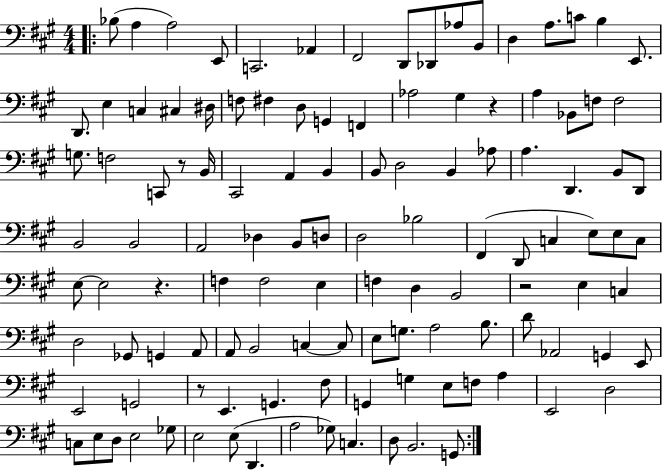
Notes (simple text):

Bb3/e A3/q A3/h E2/e C2/h. Ab2/q F#2/h D2/e Db2/e Ab3/e B2/e D3/q A3/e. C4/e B3/q E2/e. D2/e. E3/q C3/q C#3/q D#3/s F3/e F#3/q D3/e G2/q F2/q Ab3/h G#3/q R/q A3/q Bb2/e F3/e F3/h G3/e. F3/h C2/e R/e B2/s C#2/h A2/q B2/q B2/e D3/h B2/q Ab3/e A3/q. D2/q. B2/e D2/e B2/h B2/h A2/h Db3/q B2/e D3/e D3/h Bb3/h F#2/q D2/e C3/q E3/e E3/e C3/e E3/e E3/h R/q. F3/q F3/h E3/q F3/q D3/q B2/h R/h E3/q C3/q D3/h Gb2/e G2/q A2/e A2/e B2/h C3/q C3/e E3/e G3/e. A3/h B3/e. D4/e Ab2/h G2/q E2/e E2/h G2/h R/e E2/q. G2/q. F#3/e G2/q G3/q E3/e F3/e A3/q E2/h D3/h C3/e E3/e D3/e E3/h Gb3/e E3/h E3/e D2/q. A3/h Gb3/e C3/q. D3/e B2/h. G2/e